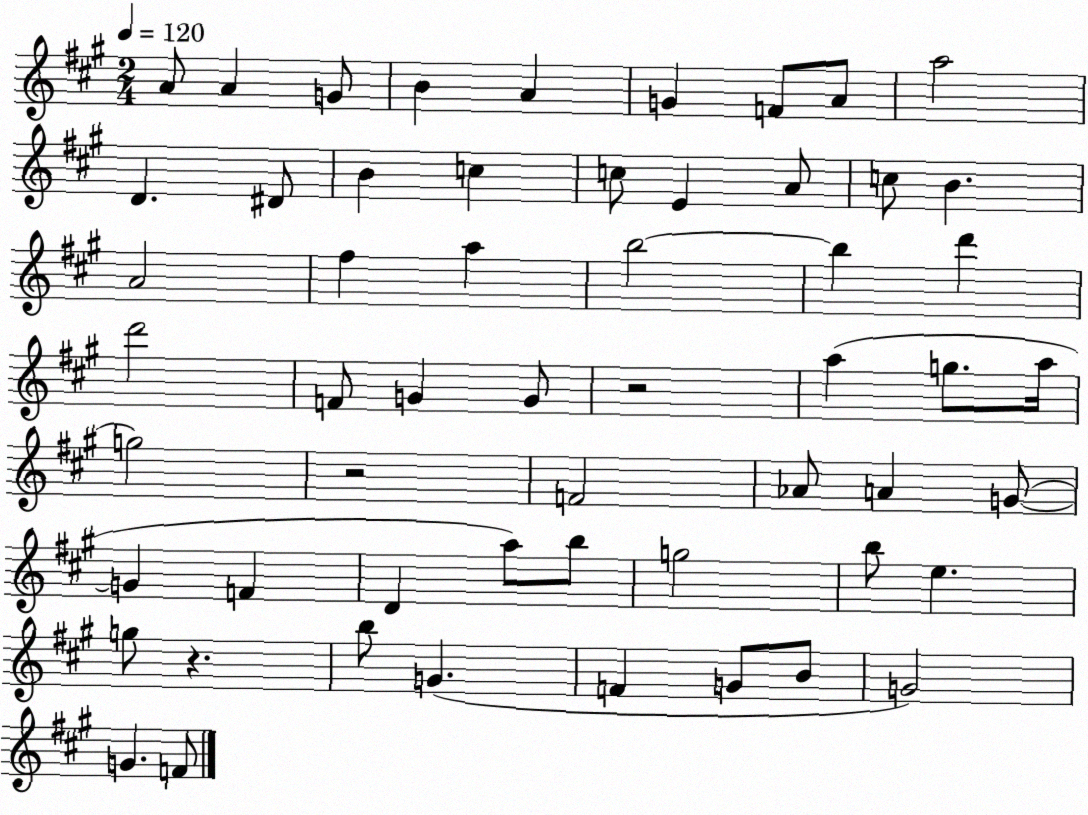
X:1
T:
M:2/4
L:1/8
Q:1/4=120
K:A
A A2 =G | B2 A2 | =G2 =F A | a4 |
D3 ^D | B2 =c2 | =c E2 A | =c B3 |
A4 | f2 a2 | b4- | b2 d'2 |
d'4 | =F =G2 =G | z4 | (a2 =g3/2 a/2 |
=g4) | z4 | =F4 | _A =A2 (=G- |
=G2 =F2 | D2 a) b | =g4 | b e3 |
=g z3 | b (=G3 | =F2 =G B | =G4) |
=G3 =F |]